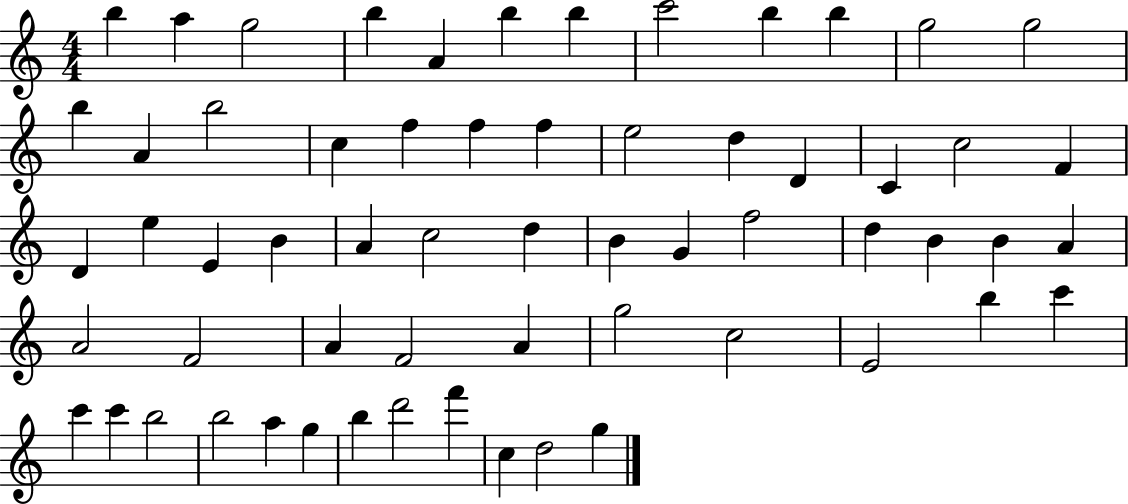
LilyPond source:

{
  \clef treble
  \numericTimeSignature
  \time 4/4
  \key c \major
  b''4 a''4 g''2 | b''4 a'4 b''4 b''4 | c'''2 b''4 b''4 | g''2 g''2 | \break b''4 a'4 b''2 | c''4 f''4 f''4 f''4 | e''2 d''4 d'4 | c'4 c''2 f'4 | \break d'4 e''4 e'4 b'4 | a'4 c''2 d''4 | b'4 g'4 f''2 | d''4 b'4 b'4 a'4 | \break a'2 f'2 | a'4 f'2 a'4 | g''2 c''2 | e'2 b''4 c'''4 | \break c'''4 c'''4 b''2 | b''2 a''4 g''4 | b''4 d'''2 f'''4 | c''4 d''2 g''4 | \break \bar "|."
}